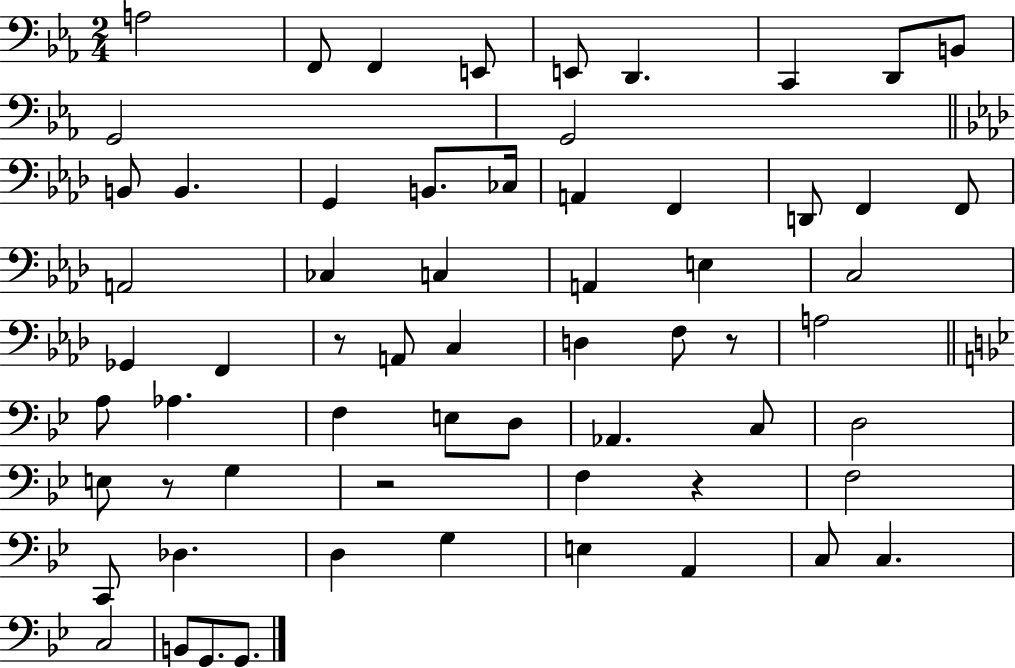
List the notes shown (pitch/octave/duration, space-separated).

A3/h F2/e F2/q E2/e E2/e D2/q. C2/q D2/e B2/e G2/h G2/h B2/e B2/q. G2/q B2/e. Cb3/s A2/q F2/q D2/e F2/q F2/e A2/h Cb3/q C3/q A2/q E3/q C3/h Gb2/q F2/q R/e A2/e C3/q D3/q F3/e R/e A3/h A3/e Ab3/q. F3/q E3/e D3/e Ab2/q. C3/e D3/h E3/e R/e G3/q R/h F3/q R/q F3/h C2/e Db3/q. D3/q G3/q E3/q A2/q C3/e C3/q. C3/h B2/e G2/e. G2/e.